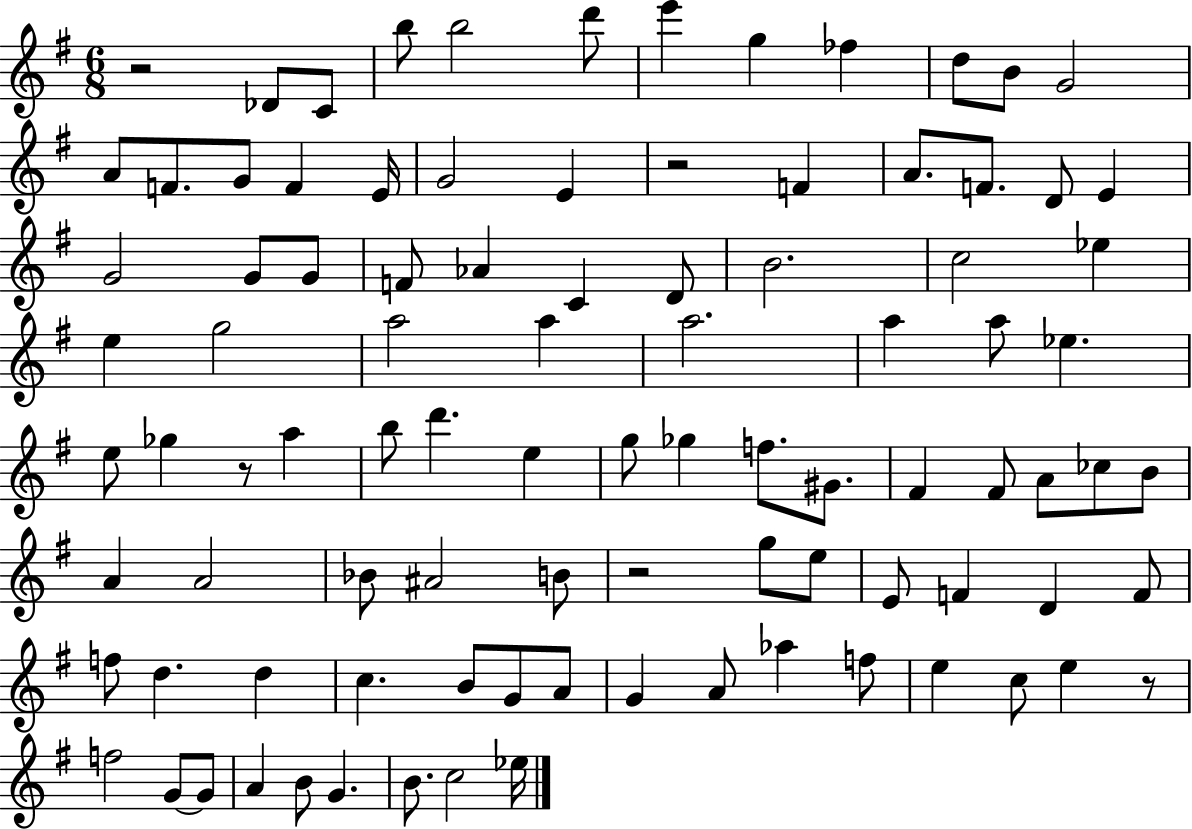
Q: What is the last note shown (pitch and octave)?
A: Eb5